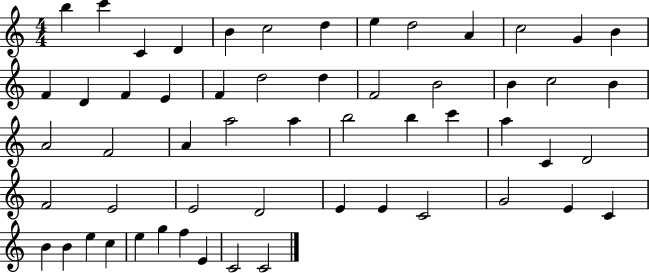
B5/q C6/q C4/q D4/q B4/q C5/h D5/q E5/q D5/h A4/q C5/h G4/q B4/q F4/q D4/q F4/q E4/q F4/q D5/h D5/q F4/h B4/h B4/q C5/h B4/q A4/h F4/h A4/q A5/h A5/q B5/h B5/q C6/q A5/q C4/q D4/h F4/h E4/h E4/h D4/h E4/q E4/q C4/h G4/h E4/q C4/q B4/q B4/q E5/q C5/q E5/q G5/q F5/q E4/q C4/h C4/h